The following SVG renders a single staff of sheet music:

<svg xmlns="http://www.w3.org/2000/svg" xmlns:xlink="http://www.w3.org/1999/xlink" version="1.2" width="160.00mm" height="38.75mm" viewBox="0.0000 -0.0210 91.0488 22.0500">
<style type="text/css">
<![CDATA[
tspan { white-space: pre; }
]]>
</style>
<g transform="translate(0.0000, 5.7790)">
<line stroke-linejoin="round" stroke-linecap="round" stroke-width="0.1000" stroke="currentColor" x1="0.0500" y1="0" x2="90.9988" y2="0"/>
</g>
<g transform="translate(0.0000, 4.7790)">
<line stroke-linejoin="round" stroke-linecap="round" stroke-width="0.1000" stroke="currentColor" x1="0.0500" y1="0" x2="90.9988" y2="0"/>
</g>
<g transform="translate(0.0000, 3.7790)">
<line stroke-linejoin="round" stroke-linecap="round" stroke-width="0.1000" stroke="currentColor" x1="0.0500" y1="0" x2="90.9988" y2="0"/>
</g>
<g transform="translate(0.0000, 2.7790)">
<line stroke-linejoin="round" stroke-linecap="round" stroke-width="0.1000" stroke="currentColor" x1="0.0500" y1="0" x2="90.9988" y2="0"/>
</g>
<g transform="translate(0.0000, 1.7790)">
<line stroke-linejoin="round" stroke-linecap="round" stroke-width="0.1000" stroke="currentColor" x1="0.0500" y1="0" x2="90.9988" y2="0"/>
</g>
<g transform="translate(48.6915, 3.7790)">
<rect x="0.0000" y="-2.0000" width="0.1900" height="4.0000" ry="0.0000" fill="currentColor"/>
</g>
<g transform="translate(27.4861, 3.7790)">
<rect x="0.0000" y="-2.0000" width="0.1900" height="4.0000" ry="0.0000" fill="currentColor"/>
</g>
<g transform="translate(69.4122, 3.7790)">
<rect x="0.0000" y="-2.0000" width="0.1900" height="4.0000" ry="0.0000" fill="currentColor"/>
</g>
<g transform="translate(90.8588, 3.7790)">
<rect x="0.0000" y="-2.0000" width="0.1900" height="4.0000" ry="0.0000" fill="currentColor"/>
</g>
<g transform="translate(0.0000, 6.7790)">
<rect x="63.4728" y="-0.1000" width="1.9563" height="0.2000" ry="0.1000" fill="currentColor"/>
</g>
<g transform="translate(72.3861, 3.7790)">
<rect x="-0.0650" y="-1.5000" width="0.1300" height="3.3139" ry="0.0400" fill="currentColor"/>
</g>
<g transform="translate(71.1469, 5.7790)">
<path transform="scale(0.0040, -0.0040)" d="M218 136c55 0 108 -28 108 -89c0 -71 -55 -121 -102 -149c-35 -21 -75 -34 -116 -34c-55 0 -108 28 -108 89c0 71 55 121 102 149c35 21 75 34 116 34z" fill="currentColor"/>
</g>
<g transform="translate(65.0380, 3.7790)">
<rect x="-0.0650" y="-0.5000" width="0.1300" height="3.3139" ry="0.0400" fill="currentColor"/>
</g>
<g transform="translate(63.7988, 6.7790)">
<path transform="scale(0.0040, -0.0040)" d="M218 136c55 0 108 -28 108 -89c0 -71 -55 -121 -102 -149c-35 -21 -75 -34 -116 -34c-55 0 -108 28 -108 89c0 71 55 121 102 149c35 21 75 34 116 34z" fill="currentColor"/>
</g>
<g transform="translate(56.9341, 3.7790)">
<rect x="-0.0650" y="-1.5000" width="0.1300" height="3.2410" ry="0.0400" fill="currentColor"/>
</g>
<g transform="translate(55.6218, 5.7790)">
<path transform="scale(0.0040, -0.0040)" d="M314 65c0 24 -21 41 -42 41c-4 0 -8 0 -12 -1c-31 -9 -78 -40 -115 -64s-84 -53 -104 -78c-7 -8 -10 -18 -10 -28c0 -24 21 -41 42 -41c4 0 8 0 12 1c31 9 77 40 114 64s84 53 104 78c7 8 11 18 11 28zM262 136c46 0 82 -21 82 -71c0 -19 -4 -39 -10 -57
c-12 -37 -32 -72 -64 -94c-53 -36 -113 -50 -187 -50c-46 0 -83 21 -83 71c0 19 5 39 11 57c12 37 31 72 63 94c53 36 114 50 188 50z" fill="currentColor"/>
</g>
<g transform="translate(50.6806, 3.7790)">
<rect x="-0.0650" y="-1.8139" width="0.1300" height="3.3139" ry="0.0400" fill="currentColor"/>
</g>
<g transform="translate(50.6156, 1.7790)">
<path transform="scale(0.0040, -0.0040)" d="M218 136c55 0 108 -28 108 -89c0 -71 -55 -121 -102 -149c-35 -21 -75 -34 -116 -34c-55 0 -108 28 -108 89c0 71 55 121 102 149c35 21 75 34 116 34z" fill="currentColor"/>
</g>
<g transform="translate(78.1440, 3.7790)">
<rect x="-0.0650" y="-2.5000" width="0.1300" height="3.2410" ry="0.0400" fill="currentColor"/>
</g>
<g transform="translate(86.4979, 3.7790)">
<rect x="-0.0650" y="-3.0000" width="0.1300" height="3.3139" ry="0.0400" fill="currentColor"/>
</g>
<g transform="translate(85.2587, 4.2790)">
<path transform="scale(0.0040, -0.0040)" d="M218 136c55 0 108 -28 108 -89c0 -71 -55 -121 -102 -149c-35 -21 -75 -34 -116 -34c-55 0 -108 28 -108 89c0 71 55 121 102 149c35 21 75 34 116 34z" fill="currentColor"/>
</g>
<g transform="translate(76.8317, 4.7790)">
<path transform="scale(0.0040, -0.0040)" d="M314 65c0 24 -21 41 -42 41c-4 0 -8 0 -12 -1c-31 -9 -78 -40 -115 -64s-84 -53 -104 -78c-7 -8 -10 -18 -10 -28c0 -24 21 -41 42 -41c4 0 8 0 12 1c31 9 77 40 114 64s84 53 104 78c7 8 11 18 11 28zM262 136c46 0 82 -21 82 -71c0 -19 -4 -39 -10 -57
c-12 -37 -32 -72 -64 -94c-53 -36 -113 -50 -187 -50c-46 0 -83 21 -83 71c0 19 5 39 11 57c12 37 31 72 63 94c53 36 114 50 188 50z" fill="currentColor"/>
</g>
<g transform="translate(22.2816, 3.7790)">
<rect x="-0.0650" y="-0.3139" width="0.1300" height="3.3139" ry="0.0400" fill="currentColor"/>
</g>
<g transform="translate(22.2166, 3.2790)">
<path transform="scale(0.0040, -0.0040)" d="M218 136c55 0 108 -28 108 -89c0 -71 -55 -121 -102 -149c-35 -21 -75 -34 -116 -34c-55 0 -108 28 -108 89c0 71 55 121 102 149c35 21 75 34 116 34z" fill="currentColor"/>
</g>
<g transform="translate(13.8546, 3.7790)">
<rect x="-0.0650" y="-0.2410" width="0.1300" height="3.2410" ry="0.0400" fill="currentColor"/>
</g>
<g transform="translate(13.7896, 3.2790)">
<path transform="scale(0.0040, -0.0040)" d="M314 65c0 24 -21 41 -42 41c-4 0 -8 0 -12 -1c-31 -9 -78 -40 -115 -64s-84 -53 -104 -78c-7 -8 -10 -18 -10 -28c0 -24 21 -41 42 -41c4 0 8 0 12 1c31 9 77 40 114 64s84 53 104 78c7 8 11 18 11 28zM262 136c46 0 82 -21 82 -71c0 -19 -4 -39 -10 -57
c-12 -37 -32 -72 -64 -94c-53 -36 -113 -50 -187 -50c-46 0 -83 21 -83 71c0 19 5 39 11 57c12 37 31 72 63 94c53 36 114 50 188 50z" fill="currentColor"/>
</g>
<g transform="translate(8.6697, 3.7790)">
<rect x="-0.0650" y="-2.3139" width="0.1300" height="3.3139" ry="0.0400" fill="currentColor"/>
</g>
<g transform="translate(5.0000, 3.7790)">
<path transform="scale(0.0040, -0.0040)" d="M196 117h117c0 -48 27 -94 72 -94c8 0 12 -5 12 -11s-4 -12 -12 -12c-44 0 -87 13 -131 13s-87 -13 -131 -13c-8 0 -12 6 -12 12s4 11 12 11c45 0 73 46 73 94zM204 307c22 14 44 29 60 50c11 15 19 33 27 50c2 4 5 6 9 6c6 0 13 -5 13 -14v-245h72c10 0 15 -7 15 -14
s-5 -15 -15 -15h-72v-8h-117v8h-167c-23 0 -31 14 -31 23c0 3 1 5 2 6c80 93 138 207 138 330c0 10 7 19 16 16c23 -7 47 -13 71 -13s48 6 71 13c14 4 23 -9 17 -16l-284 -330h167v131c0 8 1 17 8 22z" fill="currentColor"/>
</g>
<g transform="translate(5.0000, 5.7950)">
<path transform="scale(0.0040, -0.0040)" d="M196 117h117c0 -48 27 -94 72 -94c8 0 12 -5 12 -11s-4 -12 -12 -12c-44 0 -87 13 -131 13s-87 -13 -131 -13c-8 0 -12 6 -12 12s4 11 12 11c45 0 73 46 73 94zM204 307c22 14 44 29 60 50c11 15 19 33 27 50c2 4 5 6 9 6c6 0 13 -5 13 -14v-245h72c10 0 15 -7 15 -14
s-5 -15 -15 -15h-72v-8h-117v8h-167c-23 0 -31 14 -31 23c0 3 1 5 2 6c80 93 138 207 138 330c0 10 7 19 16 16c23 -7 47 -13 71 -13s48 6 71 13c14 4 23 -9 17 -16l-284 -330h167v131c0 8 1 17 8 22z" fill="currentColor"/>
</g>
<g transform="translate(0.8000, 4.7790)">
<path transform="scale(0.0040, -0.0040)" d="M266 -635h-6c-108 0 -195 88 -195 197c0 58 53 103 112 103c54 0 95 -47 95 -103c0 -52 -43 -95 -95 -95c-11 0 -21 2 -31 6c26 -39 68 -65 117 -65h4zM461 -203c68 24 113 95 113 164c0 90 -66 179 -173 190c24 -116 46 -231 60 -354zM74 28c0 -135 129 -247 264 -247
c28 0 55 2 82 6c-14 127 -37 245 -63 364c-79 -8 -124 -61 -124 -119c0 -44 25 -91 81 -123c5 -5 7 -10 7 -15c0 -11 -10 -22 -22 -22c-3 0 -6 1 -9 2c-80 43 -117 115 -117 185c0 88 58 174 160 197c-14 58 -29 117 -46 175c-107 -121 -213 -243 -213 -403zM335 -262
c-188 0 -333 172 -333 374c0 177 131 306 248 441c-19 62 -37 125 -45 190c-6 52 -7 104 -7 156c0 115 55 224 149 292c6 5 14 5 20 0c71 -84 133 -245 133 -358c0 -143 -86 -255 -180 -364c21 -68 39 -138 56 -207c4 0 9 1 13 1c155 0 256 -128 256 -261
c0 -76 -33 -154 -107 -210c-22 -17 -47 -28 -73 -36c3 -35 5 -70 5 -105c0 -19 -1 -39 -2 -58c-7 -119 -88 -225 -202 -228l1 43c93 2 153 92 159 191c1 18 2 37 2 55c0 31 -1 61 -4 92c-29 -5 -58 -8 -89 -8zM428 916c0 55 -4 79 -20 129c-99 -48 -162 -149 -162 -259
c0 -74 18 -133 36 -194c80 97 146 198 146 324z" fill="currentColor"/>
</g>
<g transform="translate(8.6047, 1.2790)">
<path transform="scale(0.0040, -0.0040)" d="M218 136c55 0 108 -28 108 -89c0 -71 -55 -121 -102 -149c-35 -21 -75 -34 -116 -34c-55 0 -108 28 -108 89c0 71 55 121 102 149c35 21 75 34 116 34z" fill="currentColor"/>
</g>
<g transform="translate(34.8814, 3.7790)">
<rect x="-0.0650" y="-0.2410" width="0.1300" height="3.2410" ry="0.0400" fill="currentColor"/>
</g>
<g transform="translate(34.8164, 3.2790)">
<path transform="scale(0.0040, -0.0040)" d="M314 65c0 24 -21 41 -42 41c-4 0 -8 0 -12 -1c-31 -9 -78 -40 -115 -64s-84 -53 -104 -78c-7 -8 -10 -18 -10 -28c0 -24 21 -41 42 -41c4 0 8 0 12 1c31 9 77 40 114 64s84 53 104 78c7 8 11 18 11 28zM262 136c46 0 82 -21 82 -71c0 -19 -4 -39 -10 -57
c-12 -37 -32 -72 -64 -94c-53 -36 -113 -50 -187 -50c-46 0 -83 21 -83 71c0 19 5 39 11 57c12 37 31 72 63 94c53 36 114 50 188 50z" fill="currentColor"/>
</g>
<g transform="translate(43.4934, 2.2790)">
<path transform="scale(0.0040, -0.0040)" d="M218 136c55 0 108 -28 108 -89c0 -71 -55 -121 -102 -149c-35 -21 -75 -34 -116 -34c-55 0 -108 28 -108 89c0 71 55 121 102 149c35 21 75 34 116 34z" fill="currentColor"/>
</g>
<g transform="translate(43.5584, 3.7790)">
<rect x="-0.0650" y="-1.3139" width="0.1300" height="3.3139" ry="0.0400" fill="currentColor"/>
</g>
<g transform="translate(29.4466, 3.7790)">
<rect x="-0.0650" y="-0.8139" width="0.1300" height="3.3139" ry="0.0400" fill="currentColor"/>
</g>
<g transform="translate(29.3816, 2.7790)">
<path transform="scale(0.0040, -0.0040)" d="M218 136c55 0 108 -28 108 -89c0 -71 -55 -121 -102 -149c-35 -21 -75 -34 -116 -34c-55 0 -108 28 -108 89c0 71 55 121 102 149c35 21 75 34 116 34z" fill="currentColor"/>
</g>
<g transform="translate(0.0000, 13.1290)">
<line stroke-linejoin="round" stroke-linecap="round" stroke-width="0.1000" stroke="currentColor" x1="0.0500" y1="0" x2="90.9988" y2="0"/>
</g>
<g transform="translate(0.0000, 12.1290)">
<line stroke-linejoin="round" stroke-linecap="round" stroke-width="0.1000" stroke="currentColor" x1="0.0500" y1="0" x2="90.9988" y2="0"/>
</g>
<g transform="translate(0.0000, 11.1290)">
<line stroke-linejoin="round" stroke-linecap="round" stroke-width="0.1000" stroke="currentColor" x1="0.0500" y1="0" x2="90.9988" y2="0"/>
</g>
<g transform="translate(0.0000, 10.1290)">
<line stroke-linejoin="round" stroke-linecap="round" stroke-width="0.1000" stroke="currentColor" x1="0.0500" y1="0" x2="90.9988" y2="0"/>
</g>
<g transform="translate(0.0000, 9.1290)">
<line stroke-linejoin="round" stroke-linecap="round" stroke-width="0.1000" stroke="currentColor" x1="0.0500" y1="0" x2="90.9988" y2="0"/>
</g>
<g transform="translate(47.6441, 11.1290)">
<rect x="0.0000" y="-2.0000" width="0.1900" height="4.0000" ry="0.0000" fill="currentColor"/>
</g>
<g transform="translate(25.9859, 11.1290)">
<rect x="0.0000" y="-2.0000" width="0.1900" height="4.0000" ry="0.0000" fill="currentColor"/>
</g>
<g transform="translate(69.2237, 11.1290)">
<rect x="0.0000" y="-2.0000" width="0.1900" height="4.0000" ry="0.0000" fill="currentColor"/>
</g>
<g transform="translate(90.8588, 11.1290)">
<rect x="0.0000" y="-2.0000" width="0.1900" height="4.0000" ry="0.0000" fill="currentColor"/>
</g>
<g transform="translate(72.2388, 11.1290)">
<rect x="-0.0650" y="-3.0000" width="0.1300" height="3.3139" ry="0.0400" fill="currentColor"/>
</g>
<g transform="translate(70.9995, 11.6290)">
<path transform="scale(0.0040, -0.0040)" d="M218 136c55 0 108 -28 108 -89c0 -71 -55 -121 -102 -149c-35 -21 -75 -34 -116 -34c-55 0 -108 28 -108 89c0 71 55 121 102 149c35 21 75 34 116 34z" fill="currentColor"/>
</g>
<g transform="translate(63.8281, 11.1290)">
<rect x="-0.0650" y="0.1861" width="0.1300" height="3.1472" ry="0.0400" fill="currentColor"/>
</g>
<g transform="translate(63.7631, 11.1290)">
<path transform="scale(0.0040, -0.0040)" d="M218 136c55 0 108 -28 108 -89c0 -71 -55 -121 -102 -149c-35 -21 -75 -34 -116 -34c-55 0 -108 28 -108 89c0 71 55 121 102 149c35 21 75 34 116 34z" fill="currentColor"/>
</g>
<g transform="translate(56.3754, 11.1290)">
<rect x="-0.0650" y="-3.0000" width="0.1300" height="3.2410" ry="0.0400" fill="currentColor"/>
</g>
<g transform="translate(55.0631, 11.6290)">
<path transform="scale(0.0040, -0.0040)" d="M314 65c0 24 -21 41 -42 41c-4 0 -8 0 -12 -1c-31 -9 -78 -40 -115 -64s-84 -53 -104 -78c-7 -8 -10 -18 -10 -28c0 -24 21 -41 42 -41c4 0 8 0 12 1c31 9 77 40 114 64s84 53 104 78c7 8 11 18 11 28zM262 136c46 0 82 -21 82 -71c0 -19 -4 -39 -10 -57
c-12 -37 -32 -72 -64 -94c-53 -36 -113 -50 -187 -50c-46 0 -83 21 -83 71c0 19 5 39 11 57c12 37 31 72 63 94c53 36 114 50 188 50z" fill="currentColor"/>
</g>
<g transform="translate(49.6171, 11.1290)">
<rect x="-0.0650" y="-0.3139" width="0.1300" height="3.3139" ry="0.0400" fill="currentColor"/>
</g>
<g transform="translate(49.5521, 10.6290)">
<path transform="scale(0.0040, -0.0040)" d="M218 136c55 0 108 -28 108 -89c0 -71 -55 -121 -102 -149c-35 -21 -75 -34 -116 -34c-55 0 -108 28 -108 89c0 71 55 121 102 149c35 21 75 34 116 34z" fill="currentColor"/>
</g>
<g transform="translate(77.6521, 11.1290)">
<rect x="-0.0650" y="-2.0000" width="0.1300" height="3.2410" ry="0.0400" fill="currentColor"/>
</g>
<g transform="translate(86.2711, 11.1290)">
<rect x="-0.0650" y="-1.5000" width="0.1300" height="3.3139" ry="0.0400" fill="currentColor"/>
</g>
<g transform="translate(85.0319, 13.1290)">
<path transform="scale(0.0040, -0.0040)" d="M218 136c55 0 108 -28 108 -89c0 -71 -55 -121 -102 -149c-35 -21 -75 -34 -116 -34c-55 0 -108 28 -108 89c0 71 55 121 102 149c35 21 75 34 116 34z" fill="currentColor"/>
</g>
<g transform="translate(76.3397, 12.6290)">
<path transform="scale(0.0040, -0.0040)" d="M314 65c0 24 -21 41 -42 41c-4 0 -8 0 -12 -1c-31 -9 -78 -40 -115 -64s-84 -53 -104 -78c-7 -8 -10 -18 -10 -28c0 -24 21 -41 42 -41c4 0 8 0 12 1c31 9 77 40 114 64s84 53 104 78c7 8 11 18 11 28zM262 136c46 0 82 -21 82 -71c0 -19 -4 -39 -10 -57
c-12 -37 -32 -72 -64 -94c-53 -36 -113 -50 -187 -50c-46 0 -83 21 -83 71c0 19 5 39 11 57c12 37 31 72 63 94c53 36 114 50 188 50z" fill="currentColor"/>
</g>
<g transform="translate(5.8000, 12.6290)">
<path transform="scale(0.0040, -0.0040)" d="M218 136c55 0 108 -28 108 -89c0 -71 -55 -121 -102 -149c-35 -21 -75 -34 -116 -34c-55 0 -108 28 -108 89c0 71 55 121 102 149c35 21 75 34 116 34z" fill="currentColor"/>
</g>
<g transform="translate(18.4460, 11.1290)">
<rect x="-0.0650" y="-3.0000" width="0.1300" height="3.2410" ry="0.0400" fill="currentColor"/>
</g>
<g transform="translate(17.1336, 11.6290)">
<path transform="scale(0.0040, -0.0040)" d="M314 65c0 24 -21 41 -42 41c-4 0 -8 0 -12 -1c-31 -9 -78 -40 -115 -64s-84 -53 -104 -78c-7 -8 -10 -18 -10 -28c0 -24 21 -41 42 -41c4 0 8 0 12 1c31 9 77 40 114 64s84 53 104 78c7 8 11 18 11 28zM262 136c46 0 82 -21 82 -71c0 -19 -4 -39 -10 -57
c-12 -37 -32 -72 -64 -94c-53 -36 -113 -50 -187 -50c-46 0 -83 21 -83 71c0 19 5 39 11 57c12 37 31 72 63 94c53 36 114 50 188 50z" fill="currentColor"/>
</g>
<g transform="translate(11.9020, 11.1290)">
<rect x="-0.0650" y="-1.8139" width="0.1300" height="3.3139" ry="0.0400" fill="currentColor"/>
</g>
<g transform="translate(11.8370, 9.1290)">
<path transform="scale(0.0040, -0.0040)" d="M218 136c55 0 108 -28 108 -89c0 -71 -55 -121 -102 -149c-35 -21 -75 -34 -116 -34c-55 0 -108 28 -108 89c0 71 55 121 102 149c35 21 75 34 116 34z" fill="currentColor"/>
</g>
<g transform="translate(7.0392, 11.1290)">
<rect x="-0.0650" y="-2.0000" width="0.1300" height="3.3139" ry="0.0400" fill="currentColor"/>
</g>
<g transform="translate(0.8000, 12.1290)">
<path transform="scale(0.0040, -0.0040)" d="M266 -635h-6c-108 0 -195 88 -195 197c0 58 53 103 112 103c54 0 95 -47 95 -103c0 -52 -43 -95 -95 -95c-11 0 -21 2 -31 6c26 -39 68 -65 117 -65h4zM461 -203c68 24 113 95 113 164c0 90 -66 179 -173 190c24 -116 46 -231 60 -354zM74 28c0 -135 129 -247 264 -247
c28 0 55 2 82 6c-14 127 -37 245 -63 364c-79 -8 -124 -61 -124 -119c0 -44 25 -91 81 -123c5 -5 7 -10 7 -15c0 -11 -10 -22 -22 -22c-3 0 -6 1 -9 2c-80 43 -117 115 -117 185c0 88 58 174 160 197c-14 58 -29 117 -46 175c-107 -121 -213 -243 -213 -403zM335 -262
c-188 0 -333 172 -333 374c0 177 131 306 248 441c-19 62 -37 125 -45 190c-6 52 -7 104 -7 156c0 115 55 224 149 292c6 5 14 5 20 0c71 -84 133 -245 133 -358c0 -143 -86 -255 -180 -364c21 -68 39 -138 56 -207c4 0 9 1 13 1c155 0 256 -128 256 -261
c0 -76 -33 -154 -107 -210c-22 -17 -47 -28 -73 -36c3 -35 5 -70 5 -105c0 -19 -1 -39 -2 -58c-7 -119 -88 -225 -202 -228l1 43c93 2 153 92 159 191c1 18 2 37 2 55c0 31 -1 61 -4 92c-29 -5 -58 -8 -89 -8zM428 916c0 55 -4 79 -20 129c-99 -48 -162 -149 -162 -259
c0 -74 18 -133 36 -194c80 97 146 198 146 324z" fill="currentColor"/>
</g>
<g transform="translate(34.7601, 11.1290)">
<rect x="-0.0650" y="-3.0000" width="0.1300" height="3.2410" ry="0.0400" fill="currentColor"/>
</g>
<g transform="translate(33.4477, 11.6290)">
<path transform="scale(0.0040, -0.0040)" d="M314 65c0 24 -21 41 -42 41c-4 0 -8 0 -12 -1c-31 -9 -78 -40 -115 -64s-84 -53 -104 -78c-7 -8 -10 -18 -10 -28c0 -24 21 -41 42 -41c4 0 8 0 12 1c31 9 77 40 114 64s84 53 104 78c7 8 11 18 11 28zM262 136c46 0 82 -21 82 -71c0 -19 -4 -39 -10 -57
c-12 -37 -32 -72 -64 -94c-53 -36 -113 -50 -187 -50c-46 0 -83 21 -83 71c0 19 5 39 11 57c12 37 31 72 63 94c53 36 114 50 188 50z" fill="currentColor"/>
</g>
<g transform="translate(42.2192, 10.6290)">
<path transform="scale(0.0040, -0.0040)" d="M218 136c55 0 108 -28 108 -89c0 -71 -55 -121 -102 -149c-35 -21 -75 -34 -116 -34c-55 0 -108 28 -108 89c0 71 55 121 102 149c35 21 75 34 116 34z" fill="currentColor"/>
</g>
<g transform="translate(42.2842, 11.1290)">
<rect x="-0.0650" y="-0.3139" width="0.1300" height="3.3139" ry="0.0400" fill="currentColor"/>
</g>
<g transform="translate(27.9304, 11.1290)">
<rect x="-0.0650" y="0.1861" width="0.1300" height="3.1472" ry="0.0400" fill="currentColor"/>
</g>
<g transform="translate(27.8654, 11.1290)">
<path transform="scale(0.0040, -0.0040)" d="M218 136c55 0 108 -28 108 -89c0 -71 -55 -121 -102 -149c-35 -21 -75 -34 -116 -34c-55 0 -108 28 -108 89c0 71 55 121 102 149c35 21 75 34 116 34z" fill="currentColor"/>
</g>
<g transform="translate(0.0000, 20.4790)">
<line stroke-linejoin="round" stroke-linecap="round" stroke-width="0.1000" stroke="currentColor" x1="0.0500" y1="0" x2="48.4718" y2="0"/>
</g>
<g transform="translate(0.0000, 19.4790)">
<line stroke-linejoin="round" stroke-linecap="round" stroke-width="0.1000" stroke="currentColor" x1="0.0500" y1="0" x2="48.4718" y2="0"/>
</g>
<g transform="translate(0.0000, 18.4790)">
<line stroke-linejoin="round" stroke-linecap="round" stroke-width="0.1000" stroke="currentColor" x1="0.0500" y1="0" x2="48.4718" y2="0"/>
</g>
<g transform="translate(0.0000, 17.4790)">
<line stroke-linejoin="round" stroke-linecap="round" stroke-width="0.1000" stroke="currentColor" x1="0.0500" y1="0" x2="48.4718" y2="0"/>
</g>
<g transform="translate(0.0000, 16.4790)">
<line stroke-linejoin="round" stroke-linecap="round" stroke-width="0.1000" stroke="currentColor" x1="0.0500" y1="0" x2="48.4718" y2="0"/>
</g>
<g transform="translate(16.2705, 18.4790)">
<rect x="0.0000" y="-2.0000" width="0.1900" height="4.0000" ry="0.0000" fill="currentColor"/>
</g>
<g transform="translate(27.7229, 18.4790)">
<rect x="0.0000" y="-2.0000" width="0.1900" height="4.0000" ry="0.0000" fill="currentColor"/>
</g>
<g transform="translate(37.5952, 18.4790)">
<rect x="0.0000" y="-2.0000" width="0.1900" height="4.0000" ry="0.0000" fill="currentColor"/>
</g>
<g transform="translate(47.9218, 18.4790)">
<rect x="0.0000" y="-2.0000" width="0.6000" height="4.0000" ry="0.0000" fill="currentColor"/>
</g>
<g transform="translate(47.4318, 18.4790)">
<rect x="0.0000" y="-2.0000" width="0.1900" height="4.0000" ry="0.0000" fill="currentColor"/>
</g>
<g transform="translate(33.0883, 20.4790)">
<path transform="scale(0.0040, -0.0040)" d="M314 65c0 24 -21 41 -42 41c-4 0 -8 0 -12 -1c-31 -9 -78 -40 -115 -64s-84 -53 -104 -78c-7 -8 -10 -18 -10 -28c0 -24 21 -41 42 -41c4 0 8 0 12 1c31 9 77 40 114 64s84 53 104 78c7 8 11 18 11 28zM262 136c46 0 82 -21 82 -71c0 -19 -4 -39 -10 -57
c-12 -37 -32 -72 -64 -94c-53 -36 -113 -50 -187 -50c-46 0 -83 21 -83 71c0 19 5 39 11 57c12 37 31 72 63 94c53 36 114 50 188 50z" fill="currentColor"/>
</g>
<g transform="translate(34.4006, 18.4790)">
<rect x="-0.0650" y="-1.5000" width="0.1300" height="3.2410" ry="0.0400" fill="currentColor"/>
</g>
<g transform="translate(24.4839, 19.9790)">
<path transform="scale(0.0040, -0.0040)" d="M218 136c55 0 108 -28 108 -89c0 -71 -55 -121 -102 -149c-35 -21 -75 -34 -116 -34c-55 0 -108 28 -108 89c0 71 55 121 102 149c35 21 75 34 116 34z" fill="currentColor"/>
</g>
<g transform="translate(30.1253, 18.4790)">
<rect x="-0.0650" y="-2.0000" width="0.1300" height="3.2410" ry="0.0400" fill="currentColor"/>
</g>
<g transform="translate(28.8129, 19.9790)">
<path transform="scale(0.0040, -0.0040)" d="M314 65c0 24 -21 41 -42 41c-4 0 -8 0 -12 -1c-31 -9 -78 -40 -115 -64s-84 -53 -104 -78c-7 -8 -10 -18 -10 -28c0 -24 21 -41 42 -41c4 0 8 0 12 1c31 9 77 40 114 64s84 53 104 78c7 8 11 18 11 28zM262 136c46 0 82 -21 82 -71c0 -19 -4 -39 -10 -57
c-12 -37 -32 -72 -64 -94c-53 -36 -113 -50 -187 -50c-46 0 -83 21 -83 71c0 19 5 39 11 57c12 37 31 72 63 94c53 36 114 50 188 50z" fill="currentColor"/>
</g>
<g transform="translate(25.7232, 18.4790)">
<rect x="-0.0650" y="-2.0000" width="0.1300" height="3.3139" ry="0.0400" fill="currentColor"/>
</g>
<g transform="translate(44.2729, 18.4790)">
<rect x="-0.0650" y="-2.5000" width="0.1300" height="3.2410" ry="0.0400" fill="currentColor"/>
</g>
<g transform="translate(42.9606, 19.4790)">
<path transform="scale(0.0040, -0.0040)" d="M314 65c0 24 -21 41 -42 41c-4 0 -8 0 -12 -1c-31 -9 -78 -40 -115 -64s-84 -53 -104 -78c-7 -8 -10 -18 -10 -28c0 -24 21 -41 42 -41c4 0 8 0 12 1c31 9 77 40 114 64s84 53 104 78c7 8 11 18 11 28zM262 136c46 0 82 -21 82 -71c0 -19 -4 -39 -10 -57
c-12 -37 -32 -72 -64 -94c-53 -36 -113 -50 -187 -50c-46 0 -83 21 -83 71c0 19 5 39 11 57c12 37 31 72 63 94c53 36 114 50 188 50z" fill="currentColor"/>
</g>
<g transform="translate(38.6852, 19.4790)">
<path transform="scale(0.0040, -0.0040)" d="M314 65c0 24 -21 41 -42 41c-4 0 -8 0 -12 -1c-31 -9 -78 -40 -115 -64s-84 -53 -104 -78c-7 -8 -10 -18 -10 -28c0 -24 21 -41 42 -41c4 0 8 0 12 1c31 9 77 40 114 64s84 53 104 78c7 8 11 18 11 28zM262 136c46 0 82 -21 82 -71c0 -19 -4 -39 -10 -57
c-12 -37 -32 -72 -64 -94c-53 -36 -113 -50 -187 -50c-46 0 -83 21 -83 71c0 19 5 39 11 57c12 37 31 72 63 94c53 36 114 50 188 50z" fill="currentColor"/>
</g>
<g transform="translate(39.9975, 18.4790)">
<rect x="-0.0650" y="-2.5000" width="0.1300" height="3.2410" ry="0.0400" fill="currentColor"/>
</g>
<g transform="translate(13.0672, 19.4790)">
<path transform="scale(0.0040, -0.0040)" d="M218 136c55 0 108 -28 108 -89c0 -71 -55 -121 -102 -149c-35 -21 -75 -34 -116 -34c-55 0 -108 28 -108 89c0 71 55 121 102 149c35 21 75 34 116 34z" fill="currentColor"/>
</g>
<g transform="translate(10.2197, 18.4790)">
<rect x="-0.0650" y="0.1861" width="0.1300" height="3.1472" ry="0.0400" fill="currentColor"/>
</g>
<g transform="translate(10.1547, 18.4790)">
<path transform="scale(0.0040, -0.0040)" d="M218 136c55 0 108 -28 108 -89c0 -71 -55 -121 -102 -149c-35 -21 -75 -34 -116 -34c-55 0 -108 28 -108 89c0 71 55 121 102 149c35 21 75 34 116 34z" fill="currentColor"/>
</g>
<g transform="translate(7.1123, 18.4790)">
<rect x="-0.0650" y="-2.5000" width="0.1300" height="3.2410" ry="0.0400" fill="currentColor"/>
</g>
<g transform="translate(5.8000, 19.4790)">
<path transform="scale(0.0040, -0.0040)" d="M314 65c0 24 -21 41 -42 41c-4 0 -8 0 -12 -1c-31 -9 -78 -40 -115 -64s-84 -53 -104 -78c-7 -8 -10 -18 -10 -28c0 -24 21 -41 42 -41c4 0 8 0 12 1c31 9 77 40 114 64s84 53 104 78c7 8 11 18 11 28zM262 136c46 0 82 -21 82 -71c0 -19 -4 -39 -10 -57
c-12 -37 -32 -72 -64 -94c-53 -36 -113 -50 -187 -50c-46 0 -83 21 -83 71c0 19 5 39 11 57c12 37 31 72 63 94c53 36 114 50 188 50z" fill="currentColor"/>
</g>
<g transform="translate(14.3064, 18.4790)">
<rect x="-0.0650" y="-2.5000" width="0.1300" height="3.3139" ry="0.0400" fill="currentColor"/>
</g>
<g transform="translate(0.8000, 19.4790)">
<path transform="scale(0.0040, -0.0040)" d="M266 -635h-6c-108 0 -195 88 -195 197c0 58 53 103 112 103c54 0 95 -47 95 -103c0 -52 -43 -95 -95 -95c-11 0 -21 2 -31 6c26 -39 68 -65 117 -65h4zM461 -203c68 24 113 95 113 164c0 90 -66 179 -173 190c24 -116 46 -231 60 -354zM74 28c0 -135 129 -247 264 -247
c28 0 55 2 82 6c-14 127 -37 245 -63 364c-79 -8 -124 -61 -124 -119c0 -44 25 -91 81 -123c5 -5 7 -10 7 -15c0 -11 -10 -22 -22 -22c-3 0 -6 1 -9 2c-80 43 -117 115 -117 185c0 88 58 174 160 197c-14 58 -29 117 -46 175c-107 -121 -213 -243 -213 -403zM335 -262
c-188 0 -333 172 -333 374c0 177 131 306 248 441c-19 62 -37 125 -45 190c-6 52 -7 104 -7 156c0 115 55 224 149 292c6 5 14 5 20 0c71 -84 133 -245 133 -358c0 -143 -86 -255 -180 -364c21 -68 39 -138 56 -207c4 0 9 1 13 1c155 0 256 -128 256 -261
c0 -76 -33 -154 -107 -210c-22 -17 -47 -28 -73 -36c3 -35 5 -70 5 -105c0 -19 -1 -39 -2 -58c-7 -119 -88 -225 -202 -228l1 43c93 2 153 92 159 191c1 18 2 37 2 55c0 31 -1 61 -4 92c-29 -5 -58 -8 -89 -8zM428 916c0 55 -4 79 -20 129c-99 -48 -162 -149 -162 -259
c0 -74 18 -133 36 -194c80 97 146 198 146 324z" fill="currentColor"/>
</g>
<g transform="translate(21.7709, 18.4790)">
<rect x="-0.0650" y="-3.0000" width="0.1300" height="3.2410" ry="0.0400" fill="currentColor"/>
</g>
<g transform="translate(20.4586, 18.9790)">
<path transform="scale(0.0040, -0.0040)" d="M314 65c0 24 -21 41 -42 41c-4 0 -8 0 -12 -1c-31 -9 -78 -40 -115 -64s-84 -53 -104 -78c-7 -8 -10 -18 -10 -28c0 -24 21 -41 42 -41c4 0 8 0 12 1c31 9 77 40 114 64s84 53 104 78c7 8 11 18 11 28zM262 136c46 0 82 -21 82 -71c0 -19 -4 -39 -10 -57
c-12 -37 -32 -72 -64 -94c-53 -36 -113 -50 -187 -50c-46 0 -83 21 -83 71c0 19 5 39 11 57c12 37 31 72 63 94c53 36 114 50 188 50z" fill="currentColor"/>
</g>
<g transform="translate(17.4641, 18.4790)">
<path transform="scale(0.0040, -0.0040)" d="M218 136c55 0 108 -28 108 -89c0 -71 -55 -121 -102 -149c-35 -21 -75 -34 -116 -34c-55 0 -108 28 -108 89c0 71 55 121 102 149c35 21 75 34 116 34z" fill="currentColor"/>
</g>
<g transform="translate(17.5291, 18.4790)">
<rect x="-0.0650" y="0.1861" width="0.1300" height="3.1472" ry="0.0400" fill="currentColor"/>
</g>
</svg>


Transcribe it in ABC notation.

X:1
T:
M:4/4
L:1/8
K:C
g2 c4 c2 | d2 c4 e2 | f2 E4 C2 | E2 G4 A2 |
F2 f2 A4 | B2 A4 c2 | c2 A4 B2 | A2 F4 E2 |
G4 B2 G2 | B2 A4 F2 | F4 E4 | G4 G4 |]